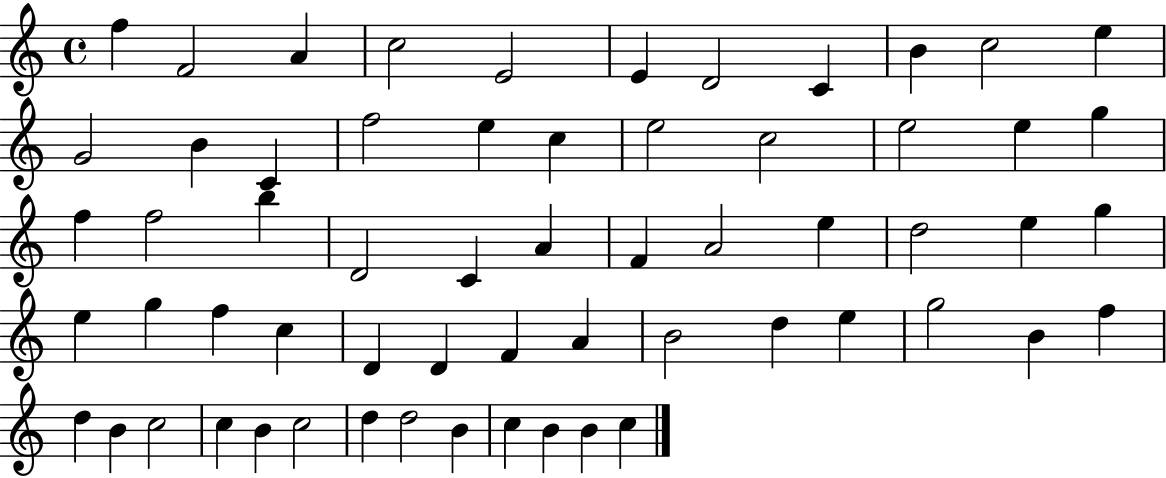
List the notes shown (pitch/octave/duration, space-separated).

F5/q F4/h A4/q C5/h E4/h E4/q D4/h C4/q B4/q C5/h E5/q G4/h B4/q C4/q F5/h E5/q C5/q E5/h C5/h E5/h E5/q G5/q F5/q F5/h B5/q D4/h C4/q A4/q F4/q A4/h E5/q D5/h E5/q G5/q E5/q G5/q F5/q C5/q D4/q D4/q F4/q A4/q B4/h D5/q E5/q G5/h B4/q F5/q D5/q B4/q C5/h C5/q B4/q C5/h D5/q D5/h B4/q C5/q B4/q B4/q C5/q